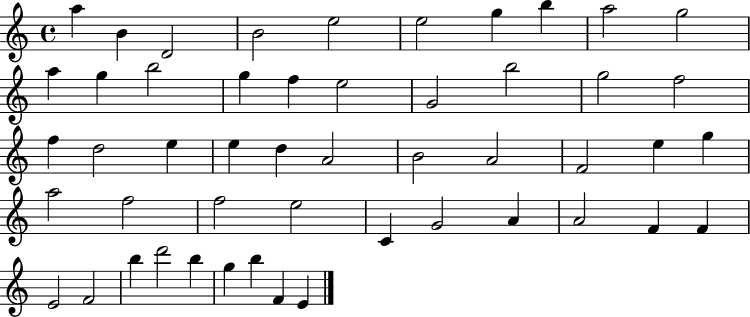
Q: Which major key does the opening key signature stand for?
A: C major